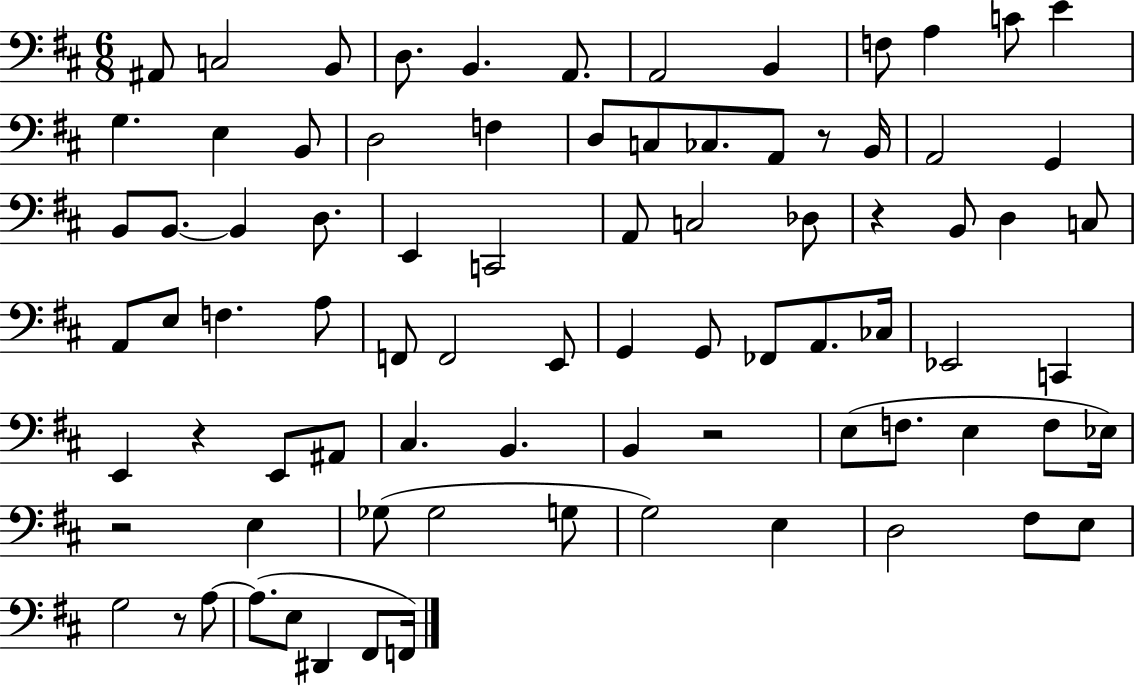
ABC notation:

X:1
T:
M:6/8
L:1/8
K:D clef=bass
^A,, =C,4 B,, | D,3/2 B,,3 A,,3/2 | A,,4 B,,2 | =F, A,2 =C E2 |
G,3 E,2 B,, | D,4 =F,2 | D, =C, _C,3/2 A,, z B,,/2 | A,,4 G,,2 |
B,, B,,3/2- B,,2 D,3/2 | E,,2 =C,,4 | A,, =C,4 _D, | z2 B,, D,2 =C, |
A,, E, =F,3 A, | =F,, =F,,4 E,, | G,,2 G,, _F,, A,,3/2 _C,/2 | _E,,4 =C,,2 |
E,,2 z2 E,, ^A,, | C,3 B,,3 | B,,2 z4 | (E, =F,3/2 E,2 =F, _E,/2) |
z4 E,2 | (_G, _G,4 =G, | G,4) E,2 | D,4 F, E, |
G,4 z A,- | (A,3/2 E, ^D,,2 F,, =F,,/2) |]